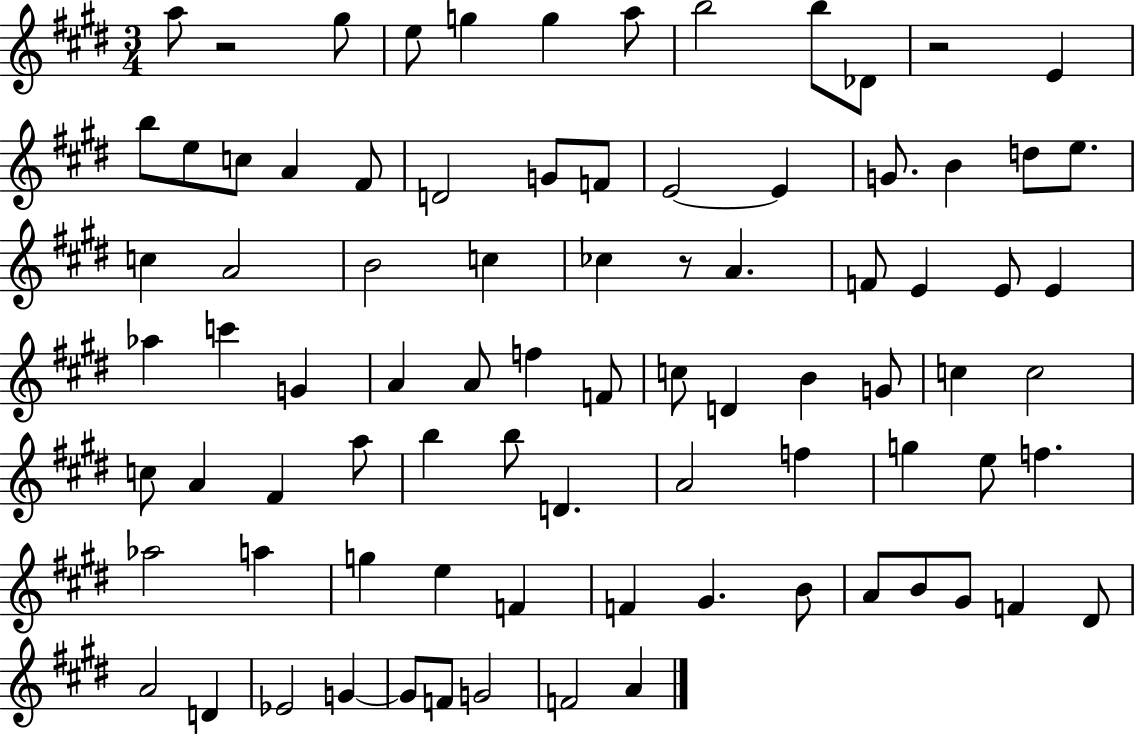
X:1
T:
M:3/4
L:1/8
K:E
a z4 g | e =g2 =g2 a | b4 b _D | z4 E2 |
b e =c A2 F | =D4 =G =F | E4- E2 | =G3/2 B2 =d e3/2 |
=c2 A4 | B4 =c2 | _c2 z A3 | =F E2 E E2 |
_a2 =c'2 =G2 | A2 A =f2 =F | =c =D2 B2 =G | =c2 =c4 |
=c A2 F2 a | b2 b =D3 | A4 =f2 | =g2 e =f3 |
_a4 =a2 | =g2 e2 =F2 | =F2 G3 B | A B G =F2 D |
A4 =D2 | _E4 =G2- | =G =F =G4 | =F4 A2 |]